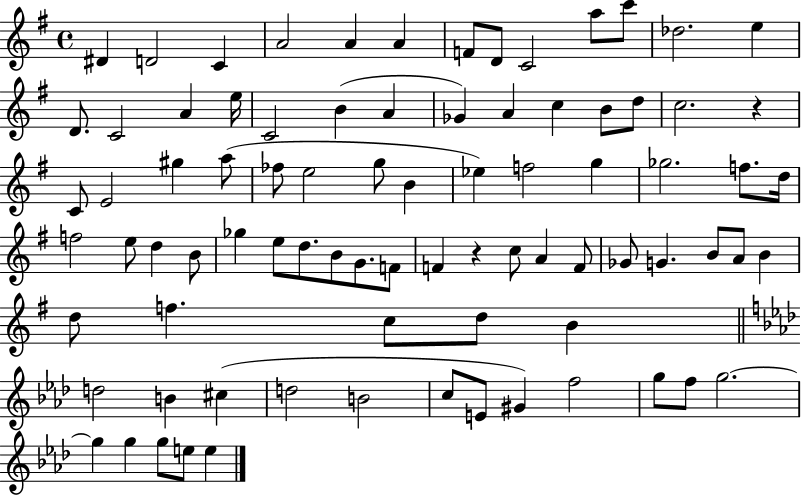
{
  \clef treble
  \time 4/4
  \defaultTimeSignature
  \key g \major
  dis'4 d'2 c'4 | a'2 a'4 a'4 | f'8 d'8 c'2 a''8 c'''8 | des''2. e''4 | \break d'8. c'2 a'4 e''16 | c'2 b'4( a'4 | ges'4) a'4 c''4 b'8 d''8 | c''2. r4 | \break c'8 e'2 gis''4 a''8( | fes''8 e''2 g''8 b'4 | ees''4) f''2 g''4 | ges''2. f''8. d''16 | \break f''2 e''8 d''4 b'8 | ges''4 e''8 d''8. b'8 g'8. f'8 | f'4 r4 c''8 a'4 f'8 | ges'8 g'4. b'8 a'8 b'4 | \break d''8 f''4. c''8 d''8 b'4 | \bar "||" \break \key f \minor d''2 b'4 cis''4( | d''2 b'2 | c''8 e'8 gis'4) f''2 | g''8 f''8 g''2.~ | \break g''4 g''4 g''8 e''8 e''4 | \bar "|."
}